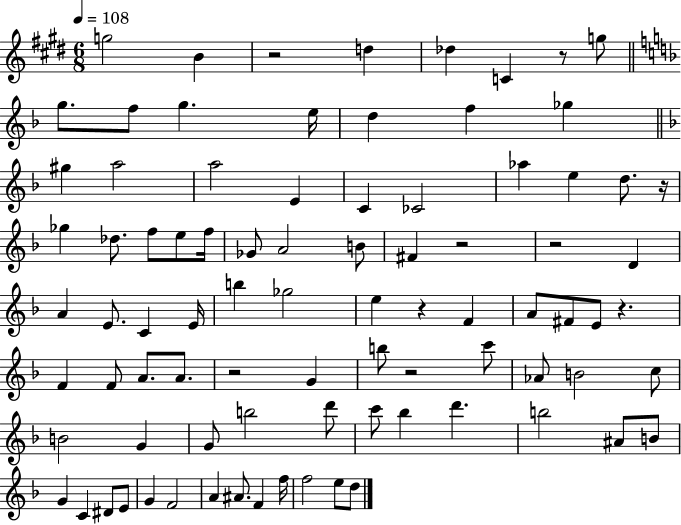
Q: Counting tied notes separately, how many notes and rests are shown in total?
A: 86